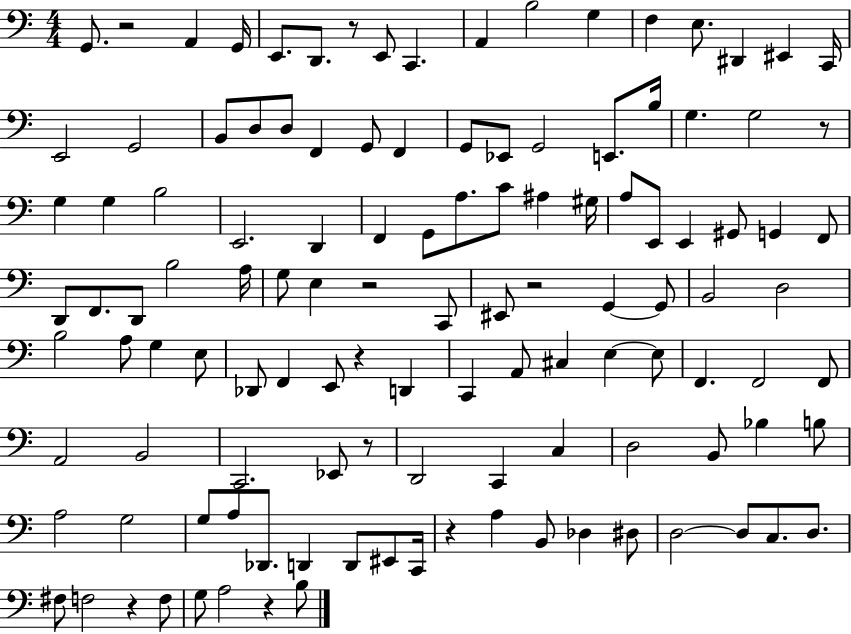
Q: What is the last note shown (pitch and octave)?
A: B3